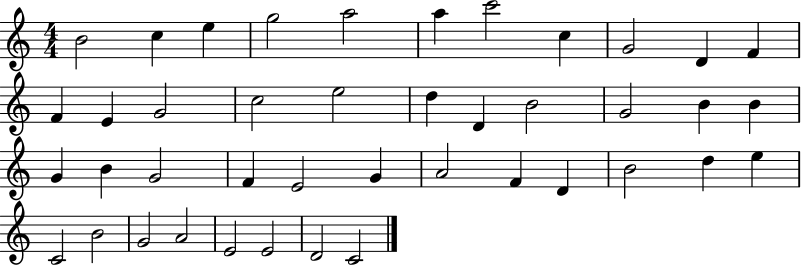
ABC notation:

X:1
T:
M:4/4
L:1/8
K:C
B4 c2 e2 | g4 a4 | a2 c'4 c2 | G4 D2 F2 |
F2 E2 G4 | c4 e4 | d2 D2 B4 | G4 B2 B2 |
G2 B2 G4 | F2 E4 G2 | A4 F2 D2 | B4 d2 e2 |
C4 B4 | G4 A4 | E4 E4 | D4 C4 |]